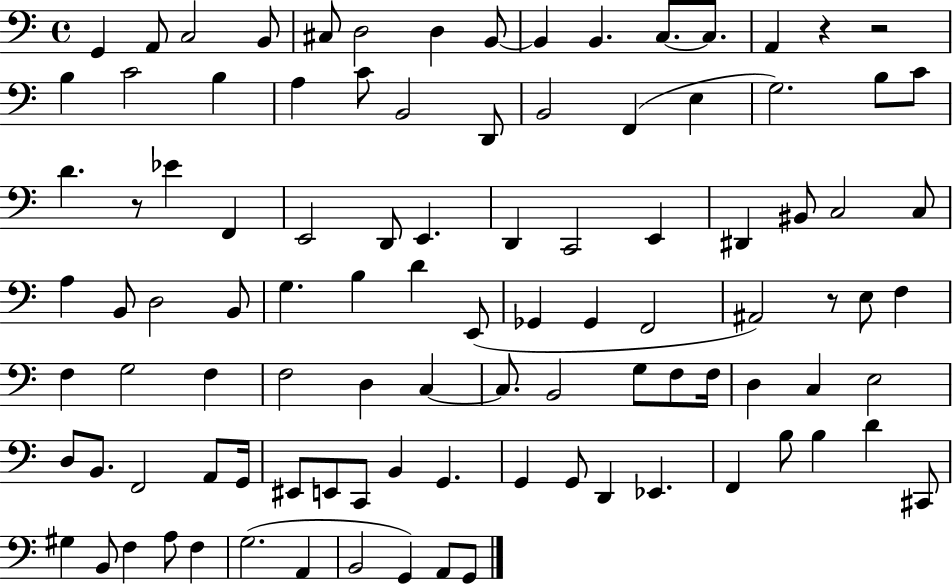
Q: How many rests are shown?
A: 4